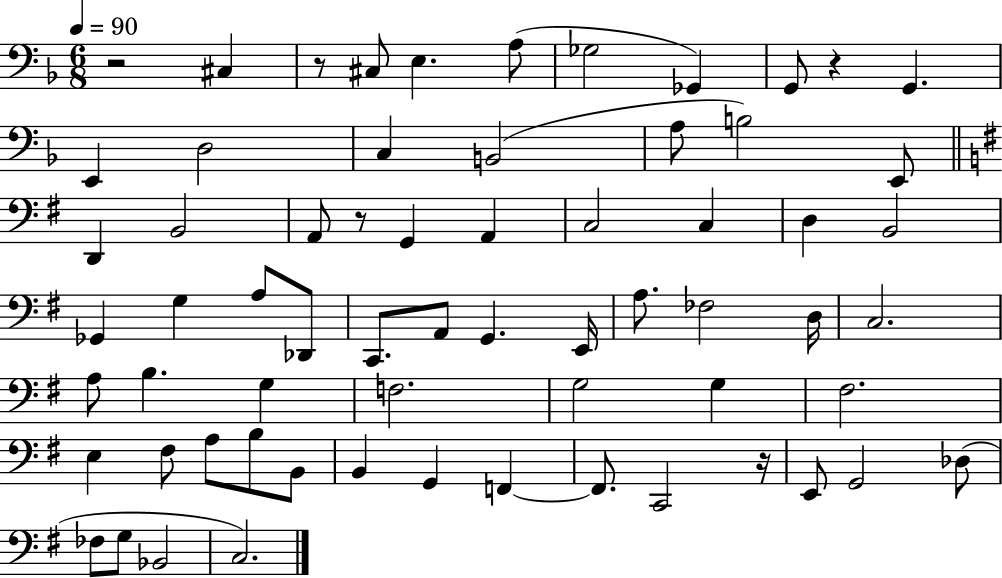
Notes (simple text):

R/h C#3/q R/e C#3/e E3/q. A3/e Gb3/h Gb2/q G2/e R/q G2/q. E2/q D3/h C3/q B2/h A3/e B3/h E2/e D2/q B2/h A2/e R/e G2/q A2/q C3/h C3/q D3/q B2/h Gb2/q G3/q A3/e Db2/e C2/e. A2/e G2/q. E2/s A3/e. Fb3/h D3/s C3/h. A3/e B3/q. G3/q F3/h. G3/h G3/q F#3/h. E3/q F#3/e A3/e B3/e B2/e B2/q G2/q F2/q F2/e. C2/h R/s E2/e G2/h Db3/e Fb3/e G3/e Bb2/h C3/h.